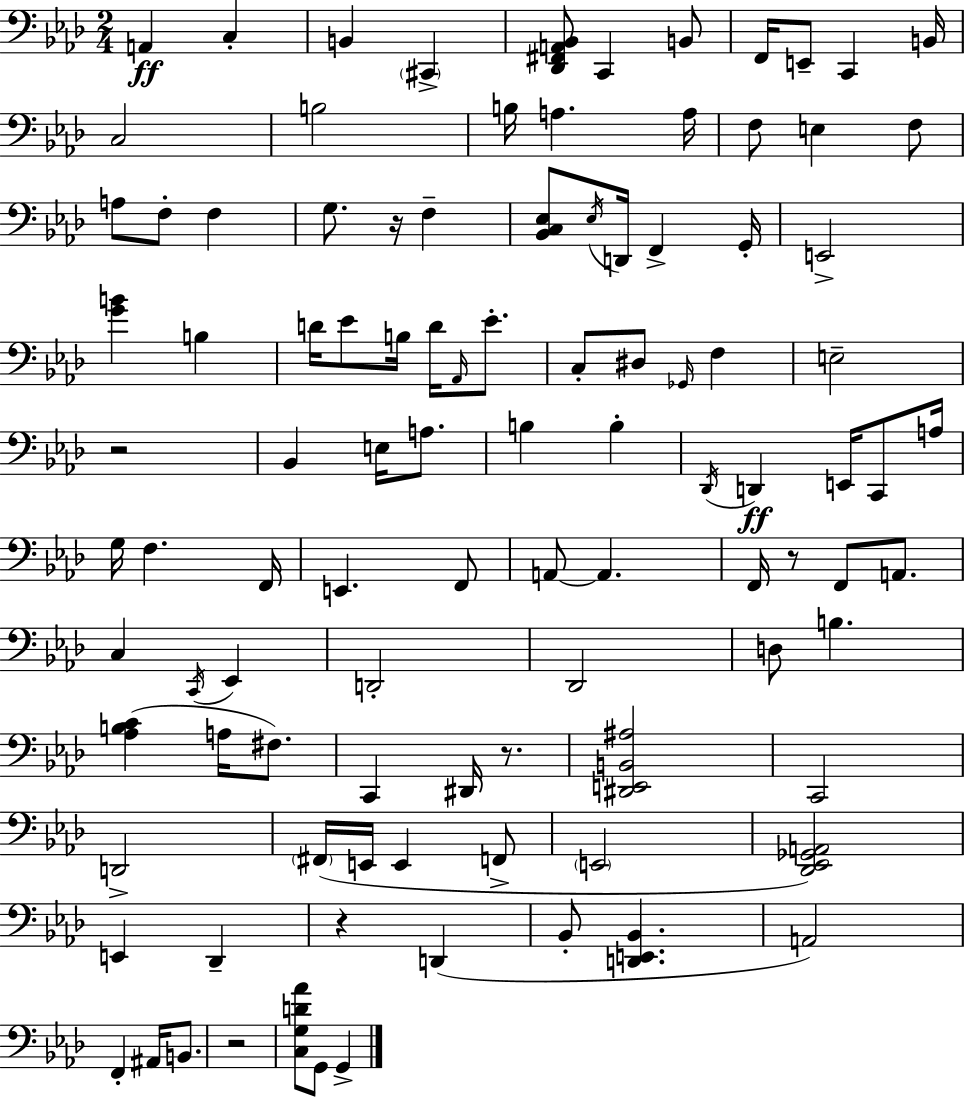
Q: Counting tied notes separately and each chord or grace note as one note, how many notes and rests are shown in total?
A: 102